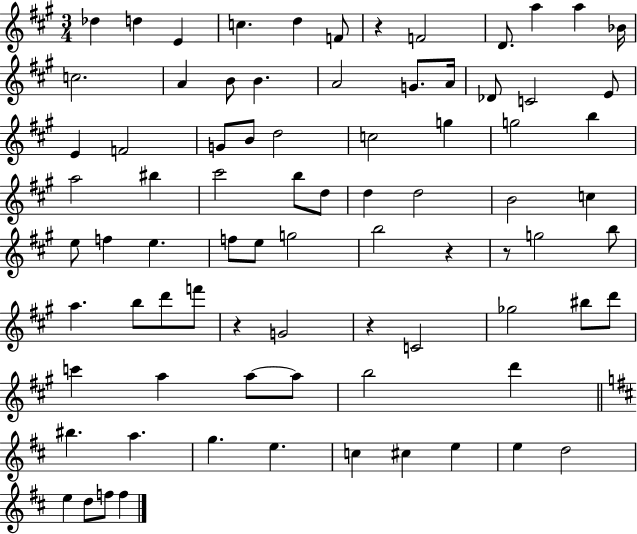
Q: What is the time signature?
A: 3/4